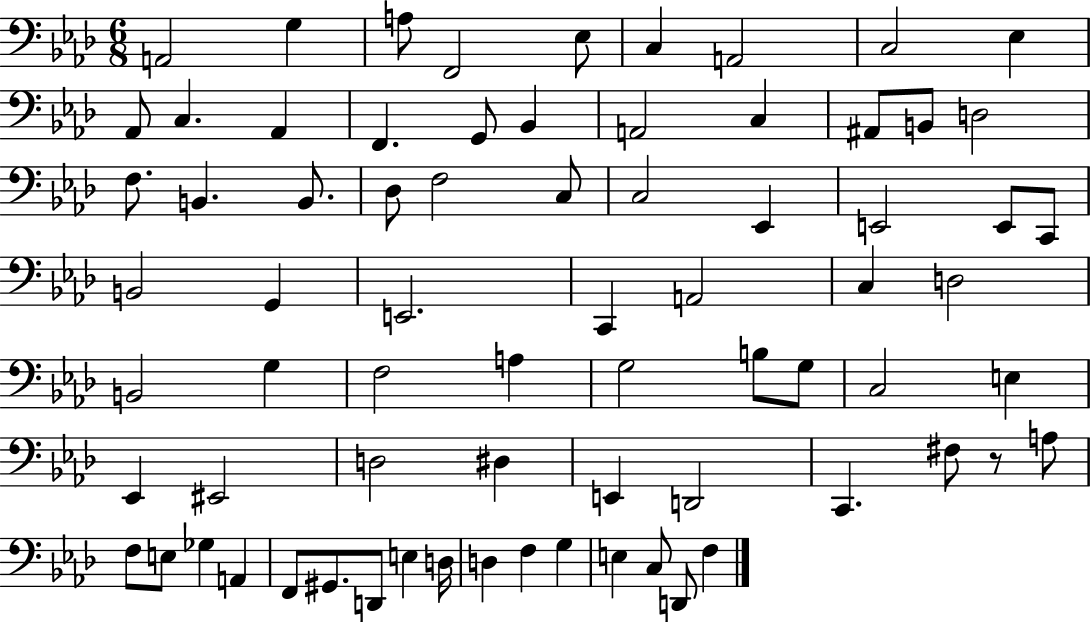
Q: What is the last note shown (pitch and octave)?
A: F3